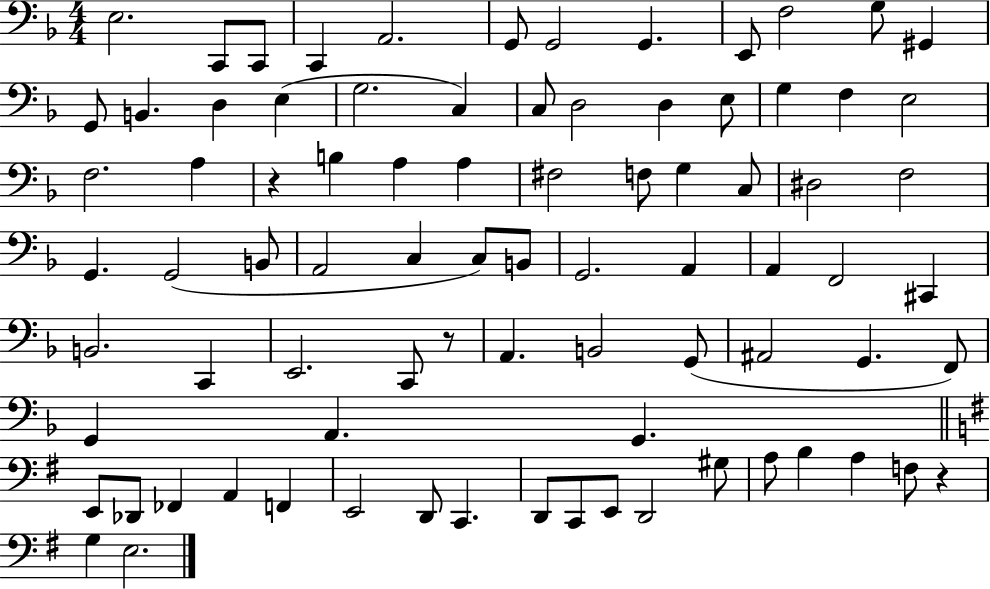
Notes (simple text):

E3/h. C2/e C2/e C2/q A2/h. G2/e G2/h G2/q. E2/e F3/h G3/e G#2/q G2/e B2/q. D3/q E3/q G3/h. C3/q C3/e D3/h D3/q E3/e G3/q F3/q E3/h F3/h. A3/q R/q B3/q A3/q A3/q F#3/h F3/e G3/q C3/e D#3/h F3/h G2/q. G2/h B2/e A2/h C3/q C3/e B2/e G2/h. A2/q A2/q F2/h C#2/q B2/h. C2/q E2/h. C2/e R/e A2/q. B2/h G2/e A#2/h G2/q. F2/e G2/q A2/q. G2/q. E2/e Db2/e Fb2/q A2/q F2/q E2/h D2/e C2/q. D2/e C2/e E2/e D2/h G#3/e A3/e B3/q A3/q F3/e R/q G3/q E3/h.